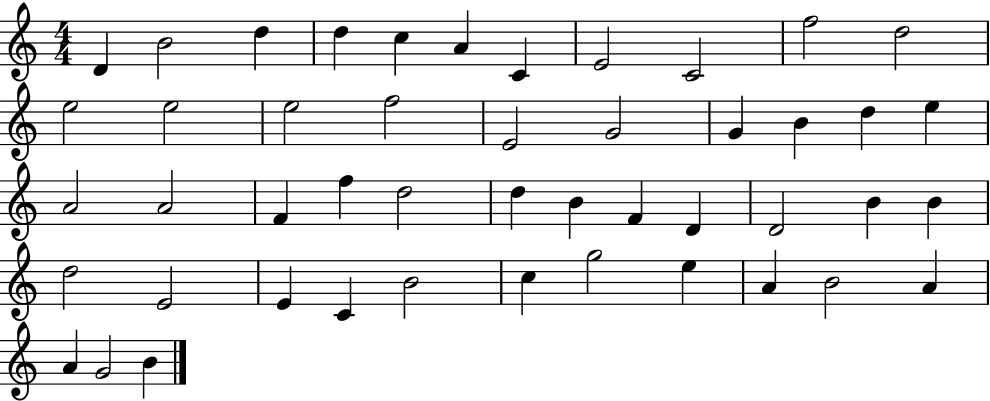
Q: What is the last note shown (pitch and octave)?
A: B4